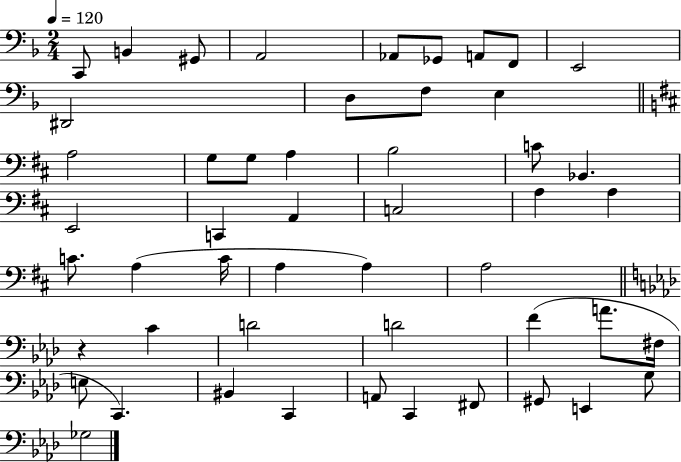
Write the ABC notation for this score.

X:1
T:
M:2/4
L:1/8
Q:1/4=120
K:F clef=bass
C,, =B,,2 ^G,, | A,,4 | _A,, _G,, =A,, F,, | E,,4 |
^D,,4 | D, F, E,2 ||
K:Bm clef=bass
A,4 | G, G, A,2 | B,4 | =C _B,,3 |
E,,4 | =C,,2 A,,2 | =C,4 | A,2 A,2 |
=C3/2 (A,2 =C/2 | A,2 A,2) | A,4 ||
K:Fm clef=bass
z2 C2 | =D4 | =D4 | (F2 =A3/2 ^F,/2 |
=E, C,,3) | ^B,,2 C,,2 | =A,, C,,2 ^F,, | ^G,, =E,,2 =G, |
_G,4 |]